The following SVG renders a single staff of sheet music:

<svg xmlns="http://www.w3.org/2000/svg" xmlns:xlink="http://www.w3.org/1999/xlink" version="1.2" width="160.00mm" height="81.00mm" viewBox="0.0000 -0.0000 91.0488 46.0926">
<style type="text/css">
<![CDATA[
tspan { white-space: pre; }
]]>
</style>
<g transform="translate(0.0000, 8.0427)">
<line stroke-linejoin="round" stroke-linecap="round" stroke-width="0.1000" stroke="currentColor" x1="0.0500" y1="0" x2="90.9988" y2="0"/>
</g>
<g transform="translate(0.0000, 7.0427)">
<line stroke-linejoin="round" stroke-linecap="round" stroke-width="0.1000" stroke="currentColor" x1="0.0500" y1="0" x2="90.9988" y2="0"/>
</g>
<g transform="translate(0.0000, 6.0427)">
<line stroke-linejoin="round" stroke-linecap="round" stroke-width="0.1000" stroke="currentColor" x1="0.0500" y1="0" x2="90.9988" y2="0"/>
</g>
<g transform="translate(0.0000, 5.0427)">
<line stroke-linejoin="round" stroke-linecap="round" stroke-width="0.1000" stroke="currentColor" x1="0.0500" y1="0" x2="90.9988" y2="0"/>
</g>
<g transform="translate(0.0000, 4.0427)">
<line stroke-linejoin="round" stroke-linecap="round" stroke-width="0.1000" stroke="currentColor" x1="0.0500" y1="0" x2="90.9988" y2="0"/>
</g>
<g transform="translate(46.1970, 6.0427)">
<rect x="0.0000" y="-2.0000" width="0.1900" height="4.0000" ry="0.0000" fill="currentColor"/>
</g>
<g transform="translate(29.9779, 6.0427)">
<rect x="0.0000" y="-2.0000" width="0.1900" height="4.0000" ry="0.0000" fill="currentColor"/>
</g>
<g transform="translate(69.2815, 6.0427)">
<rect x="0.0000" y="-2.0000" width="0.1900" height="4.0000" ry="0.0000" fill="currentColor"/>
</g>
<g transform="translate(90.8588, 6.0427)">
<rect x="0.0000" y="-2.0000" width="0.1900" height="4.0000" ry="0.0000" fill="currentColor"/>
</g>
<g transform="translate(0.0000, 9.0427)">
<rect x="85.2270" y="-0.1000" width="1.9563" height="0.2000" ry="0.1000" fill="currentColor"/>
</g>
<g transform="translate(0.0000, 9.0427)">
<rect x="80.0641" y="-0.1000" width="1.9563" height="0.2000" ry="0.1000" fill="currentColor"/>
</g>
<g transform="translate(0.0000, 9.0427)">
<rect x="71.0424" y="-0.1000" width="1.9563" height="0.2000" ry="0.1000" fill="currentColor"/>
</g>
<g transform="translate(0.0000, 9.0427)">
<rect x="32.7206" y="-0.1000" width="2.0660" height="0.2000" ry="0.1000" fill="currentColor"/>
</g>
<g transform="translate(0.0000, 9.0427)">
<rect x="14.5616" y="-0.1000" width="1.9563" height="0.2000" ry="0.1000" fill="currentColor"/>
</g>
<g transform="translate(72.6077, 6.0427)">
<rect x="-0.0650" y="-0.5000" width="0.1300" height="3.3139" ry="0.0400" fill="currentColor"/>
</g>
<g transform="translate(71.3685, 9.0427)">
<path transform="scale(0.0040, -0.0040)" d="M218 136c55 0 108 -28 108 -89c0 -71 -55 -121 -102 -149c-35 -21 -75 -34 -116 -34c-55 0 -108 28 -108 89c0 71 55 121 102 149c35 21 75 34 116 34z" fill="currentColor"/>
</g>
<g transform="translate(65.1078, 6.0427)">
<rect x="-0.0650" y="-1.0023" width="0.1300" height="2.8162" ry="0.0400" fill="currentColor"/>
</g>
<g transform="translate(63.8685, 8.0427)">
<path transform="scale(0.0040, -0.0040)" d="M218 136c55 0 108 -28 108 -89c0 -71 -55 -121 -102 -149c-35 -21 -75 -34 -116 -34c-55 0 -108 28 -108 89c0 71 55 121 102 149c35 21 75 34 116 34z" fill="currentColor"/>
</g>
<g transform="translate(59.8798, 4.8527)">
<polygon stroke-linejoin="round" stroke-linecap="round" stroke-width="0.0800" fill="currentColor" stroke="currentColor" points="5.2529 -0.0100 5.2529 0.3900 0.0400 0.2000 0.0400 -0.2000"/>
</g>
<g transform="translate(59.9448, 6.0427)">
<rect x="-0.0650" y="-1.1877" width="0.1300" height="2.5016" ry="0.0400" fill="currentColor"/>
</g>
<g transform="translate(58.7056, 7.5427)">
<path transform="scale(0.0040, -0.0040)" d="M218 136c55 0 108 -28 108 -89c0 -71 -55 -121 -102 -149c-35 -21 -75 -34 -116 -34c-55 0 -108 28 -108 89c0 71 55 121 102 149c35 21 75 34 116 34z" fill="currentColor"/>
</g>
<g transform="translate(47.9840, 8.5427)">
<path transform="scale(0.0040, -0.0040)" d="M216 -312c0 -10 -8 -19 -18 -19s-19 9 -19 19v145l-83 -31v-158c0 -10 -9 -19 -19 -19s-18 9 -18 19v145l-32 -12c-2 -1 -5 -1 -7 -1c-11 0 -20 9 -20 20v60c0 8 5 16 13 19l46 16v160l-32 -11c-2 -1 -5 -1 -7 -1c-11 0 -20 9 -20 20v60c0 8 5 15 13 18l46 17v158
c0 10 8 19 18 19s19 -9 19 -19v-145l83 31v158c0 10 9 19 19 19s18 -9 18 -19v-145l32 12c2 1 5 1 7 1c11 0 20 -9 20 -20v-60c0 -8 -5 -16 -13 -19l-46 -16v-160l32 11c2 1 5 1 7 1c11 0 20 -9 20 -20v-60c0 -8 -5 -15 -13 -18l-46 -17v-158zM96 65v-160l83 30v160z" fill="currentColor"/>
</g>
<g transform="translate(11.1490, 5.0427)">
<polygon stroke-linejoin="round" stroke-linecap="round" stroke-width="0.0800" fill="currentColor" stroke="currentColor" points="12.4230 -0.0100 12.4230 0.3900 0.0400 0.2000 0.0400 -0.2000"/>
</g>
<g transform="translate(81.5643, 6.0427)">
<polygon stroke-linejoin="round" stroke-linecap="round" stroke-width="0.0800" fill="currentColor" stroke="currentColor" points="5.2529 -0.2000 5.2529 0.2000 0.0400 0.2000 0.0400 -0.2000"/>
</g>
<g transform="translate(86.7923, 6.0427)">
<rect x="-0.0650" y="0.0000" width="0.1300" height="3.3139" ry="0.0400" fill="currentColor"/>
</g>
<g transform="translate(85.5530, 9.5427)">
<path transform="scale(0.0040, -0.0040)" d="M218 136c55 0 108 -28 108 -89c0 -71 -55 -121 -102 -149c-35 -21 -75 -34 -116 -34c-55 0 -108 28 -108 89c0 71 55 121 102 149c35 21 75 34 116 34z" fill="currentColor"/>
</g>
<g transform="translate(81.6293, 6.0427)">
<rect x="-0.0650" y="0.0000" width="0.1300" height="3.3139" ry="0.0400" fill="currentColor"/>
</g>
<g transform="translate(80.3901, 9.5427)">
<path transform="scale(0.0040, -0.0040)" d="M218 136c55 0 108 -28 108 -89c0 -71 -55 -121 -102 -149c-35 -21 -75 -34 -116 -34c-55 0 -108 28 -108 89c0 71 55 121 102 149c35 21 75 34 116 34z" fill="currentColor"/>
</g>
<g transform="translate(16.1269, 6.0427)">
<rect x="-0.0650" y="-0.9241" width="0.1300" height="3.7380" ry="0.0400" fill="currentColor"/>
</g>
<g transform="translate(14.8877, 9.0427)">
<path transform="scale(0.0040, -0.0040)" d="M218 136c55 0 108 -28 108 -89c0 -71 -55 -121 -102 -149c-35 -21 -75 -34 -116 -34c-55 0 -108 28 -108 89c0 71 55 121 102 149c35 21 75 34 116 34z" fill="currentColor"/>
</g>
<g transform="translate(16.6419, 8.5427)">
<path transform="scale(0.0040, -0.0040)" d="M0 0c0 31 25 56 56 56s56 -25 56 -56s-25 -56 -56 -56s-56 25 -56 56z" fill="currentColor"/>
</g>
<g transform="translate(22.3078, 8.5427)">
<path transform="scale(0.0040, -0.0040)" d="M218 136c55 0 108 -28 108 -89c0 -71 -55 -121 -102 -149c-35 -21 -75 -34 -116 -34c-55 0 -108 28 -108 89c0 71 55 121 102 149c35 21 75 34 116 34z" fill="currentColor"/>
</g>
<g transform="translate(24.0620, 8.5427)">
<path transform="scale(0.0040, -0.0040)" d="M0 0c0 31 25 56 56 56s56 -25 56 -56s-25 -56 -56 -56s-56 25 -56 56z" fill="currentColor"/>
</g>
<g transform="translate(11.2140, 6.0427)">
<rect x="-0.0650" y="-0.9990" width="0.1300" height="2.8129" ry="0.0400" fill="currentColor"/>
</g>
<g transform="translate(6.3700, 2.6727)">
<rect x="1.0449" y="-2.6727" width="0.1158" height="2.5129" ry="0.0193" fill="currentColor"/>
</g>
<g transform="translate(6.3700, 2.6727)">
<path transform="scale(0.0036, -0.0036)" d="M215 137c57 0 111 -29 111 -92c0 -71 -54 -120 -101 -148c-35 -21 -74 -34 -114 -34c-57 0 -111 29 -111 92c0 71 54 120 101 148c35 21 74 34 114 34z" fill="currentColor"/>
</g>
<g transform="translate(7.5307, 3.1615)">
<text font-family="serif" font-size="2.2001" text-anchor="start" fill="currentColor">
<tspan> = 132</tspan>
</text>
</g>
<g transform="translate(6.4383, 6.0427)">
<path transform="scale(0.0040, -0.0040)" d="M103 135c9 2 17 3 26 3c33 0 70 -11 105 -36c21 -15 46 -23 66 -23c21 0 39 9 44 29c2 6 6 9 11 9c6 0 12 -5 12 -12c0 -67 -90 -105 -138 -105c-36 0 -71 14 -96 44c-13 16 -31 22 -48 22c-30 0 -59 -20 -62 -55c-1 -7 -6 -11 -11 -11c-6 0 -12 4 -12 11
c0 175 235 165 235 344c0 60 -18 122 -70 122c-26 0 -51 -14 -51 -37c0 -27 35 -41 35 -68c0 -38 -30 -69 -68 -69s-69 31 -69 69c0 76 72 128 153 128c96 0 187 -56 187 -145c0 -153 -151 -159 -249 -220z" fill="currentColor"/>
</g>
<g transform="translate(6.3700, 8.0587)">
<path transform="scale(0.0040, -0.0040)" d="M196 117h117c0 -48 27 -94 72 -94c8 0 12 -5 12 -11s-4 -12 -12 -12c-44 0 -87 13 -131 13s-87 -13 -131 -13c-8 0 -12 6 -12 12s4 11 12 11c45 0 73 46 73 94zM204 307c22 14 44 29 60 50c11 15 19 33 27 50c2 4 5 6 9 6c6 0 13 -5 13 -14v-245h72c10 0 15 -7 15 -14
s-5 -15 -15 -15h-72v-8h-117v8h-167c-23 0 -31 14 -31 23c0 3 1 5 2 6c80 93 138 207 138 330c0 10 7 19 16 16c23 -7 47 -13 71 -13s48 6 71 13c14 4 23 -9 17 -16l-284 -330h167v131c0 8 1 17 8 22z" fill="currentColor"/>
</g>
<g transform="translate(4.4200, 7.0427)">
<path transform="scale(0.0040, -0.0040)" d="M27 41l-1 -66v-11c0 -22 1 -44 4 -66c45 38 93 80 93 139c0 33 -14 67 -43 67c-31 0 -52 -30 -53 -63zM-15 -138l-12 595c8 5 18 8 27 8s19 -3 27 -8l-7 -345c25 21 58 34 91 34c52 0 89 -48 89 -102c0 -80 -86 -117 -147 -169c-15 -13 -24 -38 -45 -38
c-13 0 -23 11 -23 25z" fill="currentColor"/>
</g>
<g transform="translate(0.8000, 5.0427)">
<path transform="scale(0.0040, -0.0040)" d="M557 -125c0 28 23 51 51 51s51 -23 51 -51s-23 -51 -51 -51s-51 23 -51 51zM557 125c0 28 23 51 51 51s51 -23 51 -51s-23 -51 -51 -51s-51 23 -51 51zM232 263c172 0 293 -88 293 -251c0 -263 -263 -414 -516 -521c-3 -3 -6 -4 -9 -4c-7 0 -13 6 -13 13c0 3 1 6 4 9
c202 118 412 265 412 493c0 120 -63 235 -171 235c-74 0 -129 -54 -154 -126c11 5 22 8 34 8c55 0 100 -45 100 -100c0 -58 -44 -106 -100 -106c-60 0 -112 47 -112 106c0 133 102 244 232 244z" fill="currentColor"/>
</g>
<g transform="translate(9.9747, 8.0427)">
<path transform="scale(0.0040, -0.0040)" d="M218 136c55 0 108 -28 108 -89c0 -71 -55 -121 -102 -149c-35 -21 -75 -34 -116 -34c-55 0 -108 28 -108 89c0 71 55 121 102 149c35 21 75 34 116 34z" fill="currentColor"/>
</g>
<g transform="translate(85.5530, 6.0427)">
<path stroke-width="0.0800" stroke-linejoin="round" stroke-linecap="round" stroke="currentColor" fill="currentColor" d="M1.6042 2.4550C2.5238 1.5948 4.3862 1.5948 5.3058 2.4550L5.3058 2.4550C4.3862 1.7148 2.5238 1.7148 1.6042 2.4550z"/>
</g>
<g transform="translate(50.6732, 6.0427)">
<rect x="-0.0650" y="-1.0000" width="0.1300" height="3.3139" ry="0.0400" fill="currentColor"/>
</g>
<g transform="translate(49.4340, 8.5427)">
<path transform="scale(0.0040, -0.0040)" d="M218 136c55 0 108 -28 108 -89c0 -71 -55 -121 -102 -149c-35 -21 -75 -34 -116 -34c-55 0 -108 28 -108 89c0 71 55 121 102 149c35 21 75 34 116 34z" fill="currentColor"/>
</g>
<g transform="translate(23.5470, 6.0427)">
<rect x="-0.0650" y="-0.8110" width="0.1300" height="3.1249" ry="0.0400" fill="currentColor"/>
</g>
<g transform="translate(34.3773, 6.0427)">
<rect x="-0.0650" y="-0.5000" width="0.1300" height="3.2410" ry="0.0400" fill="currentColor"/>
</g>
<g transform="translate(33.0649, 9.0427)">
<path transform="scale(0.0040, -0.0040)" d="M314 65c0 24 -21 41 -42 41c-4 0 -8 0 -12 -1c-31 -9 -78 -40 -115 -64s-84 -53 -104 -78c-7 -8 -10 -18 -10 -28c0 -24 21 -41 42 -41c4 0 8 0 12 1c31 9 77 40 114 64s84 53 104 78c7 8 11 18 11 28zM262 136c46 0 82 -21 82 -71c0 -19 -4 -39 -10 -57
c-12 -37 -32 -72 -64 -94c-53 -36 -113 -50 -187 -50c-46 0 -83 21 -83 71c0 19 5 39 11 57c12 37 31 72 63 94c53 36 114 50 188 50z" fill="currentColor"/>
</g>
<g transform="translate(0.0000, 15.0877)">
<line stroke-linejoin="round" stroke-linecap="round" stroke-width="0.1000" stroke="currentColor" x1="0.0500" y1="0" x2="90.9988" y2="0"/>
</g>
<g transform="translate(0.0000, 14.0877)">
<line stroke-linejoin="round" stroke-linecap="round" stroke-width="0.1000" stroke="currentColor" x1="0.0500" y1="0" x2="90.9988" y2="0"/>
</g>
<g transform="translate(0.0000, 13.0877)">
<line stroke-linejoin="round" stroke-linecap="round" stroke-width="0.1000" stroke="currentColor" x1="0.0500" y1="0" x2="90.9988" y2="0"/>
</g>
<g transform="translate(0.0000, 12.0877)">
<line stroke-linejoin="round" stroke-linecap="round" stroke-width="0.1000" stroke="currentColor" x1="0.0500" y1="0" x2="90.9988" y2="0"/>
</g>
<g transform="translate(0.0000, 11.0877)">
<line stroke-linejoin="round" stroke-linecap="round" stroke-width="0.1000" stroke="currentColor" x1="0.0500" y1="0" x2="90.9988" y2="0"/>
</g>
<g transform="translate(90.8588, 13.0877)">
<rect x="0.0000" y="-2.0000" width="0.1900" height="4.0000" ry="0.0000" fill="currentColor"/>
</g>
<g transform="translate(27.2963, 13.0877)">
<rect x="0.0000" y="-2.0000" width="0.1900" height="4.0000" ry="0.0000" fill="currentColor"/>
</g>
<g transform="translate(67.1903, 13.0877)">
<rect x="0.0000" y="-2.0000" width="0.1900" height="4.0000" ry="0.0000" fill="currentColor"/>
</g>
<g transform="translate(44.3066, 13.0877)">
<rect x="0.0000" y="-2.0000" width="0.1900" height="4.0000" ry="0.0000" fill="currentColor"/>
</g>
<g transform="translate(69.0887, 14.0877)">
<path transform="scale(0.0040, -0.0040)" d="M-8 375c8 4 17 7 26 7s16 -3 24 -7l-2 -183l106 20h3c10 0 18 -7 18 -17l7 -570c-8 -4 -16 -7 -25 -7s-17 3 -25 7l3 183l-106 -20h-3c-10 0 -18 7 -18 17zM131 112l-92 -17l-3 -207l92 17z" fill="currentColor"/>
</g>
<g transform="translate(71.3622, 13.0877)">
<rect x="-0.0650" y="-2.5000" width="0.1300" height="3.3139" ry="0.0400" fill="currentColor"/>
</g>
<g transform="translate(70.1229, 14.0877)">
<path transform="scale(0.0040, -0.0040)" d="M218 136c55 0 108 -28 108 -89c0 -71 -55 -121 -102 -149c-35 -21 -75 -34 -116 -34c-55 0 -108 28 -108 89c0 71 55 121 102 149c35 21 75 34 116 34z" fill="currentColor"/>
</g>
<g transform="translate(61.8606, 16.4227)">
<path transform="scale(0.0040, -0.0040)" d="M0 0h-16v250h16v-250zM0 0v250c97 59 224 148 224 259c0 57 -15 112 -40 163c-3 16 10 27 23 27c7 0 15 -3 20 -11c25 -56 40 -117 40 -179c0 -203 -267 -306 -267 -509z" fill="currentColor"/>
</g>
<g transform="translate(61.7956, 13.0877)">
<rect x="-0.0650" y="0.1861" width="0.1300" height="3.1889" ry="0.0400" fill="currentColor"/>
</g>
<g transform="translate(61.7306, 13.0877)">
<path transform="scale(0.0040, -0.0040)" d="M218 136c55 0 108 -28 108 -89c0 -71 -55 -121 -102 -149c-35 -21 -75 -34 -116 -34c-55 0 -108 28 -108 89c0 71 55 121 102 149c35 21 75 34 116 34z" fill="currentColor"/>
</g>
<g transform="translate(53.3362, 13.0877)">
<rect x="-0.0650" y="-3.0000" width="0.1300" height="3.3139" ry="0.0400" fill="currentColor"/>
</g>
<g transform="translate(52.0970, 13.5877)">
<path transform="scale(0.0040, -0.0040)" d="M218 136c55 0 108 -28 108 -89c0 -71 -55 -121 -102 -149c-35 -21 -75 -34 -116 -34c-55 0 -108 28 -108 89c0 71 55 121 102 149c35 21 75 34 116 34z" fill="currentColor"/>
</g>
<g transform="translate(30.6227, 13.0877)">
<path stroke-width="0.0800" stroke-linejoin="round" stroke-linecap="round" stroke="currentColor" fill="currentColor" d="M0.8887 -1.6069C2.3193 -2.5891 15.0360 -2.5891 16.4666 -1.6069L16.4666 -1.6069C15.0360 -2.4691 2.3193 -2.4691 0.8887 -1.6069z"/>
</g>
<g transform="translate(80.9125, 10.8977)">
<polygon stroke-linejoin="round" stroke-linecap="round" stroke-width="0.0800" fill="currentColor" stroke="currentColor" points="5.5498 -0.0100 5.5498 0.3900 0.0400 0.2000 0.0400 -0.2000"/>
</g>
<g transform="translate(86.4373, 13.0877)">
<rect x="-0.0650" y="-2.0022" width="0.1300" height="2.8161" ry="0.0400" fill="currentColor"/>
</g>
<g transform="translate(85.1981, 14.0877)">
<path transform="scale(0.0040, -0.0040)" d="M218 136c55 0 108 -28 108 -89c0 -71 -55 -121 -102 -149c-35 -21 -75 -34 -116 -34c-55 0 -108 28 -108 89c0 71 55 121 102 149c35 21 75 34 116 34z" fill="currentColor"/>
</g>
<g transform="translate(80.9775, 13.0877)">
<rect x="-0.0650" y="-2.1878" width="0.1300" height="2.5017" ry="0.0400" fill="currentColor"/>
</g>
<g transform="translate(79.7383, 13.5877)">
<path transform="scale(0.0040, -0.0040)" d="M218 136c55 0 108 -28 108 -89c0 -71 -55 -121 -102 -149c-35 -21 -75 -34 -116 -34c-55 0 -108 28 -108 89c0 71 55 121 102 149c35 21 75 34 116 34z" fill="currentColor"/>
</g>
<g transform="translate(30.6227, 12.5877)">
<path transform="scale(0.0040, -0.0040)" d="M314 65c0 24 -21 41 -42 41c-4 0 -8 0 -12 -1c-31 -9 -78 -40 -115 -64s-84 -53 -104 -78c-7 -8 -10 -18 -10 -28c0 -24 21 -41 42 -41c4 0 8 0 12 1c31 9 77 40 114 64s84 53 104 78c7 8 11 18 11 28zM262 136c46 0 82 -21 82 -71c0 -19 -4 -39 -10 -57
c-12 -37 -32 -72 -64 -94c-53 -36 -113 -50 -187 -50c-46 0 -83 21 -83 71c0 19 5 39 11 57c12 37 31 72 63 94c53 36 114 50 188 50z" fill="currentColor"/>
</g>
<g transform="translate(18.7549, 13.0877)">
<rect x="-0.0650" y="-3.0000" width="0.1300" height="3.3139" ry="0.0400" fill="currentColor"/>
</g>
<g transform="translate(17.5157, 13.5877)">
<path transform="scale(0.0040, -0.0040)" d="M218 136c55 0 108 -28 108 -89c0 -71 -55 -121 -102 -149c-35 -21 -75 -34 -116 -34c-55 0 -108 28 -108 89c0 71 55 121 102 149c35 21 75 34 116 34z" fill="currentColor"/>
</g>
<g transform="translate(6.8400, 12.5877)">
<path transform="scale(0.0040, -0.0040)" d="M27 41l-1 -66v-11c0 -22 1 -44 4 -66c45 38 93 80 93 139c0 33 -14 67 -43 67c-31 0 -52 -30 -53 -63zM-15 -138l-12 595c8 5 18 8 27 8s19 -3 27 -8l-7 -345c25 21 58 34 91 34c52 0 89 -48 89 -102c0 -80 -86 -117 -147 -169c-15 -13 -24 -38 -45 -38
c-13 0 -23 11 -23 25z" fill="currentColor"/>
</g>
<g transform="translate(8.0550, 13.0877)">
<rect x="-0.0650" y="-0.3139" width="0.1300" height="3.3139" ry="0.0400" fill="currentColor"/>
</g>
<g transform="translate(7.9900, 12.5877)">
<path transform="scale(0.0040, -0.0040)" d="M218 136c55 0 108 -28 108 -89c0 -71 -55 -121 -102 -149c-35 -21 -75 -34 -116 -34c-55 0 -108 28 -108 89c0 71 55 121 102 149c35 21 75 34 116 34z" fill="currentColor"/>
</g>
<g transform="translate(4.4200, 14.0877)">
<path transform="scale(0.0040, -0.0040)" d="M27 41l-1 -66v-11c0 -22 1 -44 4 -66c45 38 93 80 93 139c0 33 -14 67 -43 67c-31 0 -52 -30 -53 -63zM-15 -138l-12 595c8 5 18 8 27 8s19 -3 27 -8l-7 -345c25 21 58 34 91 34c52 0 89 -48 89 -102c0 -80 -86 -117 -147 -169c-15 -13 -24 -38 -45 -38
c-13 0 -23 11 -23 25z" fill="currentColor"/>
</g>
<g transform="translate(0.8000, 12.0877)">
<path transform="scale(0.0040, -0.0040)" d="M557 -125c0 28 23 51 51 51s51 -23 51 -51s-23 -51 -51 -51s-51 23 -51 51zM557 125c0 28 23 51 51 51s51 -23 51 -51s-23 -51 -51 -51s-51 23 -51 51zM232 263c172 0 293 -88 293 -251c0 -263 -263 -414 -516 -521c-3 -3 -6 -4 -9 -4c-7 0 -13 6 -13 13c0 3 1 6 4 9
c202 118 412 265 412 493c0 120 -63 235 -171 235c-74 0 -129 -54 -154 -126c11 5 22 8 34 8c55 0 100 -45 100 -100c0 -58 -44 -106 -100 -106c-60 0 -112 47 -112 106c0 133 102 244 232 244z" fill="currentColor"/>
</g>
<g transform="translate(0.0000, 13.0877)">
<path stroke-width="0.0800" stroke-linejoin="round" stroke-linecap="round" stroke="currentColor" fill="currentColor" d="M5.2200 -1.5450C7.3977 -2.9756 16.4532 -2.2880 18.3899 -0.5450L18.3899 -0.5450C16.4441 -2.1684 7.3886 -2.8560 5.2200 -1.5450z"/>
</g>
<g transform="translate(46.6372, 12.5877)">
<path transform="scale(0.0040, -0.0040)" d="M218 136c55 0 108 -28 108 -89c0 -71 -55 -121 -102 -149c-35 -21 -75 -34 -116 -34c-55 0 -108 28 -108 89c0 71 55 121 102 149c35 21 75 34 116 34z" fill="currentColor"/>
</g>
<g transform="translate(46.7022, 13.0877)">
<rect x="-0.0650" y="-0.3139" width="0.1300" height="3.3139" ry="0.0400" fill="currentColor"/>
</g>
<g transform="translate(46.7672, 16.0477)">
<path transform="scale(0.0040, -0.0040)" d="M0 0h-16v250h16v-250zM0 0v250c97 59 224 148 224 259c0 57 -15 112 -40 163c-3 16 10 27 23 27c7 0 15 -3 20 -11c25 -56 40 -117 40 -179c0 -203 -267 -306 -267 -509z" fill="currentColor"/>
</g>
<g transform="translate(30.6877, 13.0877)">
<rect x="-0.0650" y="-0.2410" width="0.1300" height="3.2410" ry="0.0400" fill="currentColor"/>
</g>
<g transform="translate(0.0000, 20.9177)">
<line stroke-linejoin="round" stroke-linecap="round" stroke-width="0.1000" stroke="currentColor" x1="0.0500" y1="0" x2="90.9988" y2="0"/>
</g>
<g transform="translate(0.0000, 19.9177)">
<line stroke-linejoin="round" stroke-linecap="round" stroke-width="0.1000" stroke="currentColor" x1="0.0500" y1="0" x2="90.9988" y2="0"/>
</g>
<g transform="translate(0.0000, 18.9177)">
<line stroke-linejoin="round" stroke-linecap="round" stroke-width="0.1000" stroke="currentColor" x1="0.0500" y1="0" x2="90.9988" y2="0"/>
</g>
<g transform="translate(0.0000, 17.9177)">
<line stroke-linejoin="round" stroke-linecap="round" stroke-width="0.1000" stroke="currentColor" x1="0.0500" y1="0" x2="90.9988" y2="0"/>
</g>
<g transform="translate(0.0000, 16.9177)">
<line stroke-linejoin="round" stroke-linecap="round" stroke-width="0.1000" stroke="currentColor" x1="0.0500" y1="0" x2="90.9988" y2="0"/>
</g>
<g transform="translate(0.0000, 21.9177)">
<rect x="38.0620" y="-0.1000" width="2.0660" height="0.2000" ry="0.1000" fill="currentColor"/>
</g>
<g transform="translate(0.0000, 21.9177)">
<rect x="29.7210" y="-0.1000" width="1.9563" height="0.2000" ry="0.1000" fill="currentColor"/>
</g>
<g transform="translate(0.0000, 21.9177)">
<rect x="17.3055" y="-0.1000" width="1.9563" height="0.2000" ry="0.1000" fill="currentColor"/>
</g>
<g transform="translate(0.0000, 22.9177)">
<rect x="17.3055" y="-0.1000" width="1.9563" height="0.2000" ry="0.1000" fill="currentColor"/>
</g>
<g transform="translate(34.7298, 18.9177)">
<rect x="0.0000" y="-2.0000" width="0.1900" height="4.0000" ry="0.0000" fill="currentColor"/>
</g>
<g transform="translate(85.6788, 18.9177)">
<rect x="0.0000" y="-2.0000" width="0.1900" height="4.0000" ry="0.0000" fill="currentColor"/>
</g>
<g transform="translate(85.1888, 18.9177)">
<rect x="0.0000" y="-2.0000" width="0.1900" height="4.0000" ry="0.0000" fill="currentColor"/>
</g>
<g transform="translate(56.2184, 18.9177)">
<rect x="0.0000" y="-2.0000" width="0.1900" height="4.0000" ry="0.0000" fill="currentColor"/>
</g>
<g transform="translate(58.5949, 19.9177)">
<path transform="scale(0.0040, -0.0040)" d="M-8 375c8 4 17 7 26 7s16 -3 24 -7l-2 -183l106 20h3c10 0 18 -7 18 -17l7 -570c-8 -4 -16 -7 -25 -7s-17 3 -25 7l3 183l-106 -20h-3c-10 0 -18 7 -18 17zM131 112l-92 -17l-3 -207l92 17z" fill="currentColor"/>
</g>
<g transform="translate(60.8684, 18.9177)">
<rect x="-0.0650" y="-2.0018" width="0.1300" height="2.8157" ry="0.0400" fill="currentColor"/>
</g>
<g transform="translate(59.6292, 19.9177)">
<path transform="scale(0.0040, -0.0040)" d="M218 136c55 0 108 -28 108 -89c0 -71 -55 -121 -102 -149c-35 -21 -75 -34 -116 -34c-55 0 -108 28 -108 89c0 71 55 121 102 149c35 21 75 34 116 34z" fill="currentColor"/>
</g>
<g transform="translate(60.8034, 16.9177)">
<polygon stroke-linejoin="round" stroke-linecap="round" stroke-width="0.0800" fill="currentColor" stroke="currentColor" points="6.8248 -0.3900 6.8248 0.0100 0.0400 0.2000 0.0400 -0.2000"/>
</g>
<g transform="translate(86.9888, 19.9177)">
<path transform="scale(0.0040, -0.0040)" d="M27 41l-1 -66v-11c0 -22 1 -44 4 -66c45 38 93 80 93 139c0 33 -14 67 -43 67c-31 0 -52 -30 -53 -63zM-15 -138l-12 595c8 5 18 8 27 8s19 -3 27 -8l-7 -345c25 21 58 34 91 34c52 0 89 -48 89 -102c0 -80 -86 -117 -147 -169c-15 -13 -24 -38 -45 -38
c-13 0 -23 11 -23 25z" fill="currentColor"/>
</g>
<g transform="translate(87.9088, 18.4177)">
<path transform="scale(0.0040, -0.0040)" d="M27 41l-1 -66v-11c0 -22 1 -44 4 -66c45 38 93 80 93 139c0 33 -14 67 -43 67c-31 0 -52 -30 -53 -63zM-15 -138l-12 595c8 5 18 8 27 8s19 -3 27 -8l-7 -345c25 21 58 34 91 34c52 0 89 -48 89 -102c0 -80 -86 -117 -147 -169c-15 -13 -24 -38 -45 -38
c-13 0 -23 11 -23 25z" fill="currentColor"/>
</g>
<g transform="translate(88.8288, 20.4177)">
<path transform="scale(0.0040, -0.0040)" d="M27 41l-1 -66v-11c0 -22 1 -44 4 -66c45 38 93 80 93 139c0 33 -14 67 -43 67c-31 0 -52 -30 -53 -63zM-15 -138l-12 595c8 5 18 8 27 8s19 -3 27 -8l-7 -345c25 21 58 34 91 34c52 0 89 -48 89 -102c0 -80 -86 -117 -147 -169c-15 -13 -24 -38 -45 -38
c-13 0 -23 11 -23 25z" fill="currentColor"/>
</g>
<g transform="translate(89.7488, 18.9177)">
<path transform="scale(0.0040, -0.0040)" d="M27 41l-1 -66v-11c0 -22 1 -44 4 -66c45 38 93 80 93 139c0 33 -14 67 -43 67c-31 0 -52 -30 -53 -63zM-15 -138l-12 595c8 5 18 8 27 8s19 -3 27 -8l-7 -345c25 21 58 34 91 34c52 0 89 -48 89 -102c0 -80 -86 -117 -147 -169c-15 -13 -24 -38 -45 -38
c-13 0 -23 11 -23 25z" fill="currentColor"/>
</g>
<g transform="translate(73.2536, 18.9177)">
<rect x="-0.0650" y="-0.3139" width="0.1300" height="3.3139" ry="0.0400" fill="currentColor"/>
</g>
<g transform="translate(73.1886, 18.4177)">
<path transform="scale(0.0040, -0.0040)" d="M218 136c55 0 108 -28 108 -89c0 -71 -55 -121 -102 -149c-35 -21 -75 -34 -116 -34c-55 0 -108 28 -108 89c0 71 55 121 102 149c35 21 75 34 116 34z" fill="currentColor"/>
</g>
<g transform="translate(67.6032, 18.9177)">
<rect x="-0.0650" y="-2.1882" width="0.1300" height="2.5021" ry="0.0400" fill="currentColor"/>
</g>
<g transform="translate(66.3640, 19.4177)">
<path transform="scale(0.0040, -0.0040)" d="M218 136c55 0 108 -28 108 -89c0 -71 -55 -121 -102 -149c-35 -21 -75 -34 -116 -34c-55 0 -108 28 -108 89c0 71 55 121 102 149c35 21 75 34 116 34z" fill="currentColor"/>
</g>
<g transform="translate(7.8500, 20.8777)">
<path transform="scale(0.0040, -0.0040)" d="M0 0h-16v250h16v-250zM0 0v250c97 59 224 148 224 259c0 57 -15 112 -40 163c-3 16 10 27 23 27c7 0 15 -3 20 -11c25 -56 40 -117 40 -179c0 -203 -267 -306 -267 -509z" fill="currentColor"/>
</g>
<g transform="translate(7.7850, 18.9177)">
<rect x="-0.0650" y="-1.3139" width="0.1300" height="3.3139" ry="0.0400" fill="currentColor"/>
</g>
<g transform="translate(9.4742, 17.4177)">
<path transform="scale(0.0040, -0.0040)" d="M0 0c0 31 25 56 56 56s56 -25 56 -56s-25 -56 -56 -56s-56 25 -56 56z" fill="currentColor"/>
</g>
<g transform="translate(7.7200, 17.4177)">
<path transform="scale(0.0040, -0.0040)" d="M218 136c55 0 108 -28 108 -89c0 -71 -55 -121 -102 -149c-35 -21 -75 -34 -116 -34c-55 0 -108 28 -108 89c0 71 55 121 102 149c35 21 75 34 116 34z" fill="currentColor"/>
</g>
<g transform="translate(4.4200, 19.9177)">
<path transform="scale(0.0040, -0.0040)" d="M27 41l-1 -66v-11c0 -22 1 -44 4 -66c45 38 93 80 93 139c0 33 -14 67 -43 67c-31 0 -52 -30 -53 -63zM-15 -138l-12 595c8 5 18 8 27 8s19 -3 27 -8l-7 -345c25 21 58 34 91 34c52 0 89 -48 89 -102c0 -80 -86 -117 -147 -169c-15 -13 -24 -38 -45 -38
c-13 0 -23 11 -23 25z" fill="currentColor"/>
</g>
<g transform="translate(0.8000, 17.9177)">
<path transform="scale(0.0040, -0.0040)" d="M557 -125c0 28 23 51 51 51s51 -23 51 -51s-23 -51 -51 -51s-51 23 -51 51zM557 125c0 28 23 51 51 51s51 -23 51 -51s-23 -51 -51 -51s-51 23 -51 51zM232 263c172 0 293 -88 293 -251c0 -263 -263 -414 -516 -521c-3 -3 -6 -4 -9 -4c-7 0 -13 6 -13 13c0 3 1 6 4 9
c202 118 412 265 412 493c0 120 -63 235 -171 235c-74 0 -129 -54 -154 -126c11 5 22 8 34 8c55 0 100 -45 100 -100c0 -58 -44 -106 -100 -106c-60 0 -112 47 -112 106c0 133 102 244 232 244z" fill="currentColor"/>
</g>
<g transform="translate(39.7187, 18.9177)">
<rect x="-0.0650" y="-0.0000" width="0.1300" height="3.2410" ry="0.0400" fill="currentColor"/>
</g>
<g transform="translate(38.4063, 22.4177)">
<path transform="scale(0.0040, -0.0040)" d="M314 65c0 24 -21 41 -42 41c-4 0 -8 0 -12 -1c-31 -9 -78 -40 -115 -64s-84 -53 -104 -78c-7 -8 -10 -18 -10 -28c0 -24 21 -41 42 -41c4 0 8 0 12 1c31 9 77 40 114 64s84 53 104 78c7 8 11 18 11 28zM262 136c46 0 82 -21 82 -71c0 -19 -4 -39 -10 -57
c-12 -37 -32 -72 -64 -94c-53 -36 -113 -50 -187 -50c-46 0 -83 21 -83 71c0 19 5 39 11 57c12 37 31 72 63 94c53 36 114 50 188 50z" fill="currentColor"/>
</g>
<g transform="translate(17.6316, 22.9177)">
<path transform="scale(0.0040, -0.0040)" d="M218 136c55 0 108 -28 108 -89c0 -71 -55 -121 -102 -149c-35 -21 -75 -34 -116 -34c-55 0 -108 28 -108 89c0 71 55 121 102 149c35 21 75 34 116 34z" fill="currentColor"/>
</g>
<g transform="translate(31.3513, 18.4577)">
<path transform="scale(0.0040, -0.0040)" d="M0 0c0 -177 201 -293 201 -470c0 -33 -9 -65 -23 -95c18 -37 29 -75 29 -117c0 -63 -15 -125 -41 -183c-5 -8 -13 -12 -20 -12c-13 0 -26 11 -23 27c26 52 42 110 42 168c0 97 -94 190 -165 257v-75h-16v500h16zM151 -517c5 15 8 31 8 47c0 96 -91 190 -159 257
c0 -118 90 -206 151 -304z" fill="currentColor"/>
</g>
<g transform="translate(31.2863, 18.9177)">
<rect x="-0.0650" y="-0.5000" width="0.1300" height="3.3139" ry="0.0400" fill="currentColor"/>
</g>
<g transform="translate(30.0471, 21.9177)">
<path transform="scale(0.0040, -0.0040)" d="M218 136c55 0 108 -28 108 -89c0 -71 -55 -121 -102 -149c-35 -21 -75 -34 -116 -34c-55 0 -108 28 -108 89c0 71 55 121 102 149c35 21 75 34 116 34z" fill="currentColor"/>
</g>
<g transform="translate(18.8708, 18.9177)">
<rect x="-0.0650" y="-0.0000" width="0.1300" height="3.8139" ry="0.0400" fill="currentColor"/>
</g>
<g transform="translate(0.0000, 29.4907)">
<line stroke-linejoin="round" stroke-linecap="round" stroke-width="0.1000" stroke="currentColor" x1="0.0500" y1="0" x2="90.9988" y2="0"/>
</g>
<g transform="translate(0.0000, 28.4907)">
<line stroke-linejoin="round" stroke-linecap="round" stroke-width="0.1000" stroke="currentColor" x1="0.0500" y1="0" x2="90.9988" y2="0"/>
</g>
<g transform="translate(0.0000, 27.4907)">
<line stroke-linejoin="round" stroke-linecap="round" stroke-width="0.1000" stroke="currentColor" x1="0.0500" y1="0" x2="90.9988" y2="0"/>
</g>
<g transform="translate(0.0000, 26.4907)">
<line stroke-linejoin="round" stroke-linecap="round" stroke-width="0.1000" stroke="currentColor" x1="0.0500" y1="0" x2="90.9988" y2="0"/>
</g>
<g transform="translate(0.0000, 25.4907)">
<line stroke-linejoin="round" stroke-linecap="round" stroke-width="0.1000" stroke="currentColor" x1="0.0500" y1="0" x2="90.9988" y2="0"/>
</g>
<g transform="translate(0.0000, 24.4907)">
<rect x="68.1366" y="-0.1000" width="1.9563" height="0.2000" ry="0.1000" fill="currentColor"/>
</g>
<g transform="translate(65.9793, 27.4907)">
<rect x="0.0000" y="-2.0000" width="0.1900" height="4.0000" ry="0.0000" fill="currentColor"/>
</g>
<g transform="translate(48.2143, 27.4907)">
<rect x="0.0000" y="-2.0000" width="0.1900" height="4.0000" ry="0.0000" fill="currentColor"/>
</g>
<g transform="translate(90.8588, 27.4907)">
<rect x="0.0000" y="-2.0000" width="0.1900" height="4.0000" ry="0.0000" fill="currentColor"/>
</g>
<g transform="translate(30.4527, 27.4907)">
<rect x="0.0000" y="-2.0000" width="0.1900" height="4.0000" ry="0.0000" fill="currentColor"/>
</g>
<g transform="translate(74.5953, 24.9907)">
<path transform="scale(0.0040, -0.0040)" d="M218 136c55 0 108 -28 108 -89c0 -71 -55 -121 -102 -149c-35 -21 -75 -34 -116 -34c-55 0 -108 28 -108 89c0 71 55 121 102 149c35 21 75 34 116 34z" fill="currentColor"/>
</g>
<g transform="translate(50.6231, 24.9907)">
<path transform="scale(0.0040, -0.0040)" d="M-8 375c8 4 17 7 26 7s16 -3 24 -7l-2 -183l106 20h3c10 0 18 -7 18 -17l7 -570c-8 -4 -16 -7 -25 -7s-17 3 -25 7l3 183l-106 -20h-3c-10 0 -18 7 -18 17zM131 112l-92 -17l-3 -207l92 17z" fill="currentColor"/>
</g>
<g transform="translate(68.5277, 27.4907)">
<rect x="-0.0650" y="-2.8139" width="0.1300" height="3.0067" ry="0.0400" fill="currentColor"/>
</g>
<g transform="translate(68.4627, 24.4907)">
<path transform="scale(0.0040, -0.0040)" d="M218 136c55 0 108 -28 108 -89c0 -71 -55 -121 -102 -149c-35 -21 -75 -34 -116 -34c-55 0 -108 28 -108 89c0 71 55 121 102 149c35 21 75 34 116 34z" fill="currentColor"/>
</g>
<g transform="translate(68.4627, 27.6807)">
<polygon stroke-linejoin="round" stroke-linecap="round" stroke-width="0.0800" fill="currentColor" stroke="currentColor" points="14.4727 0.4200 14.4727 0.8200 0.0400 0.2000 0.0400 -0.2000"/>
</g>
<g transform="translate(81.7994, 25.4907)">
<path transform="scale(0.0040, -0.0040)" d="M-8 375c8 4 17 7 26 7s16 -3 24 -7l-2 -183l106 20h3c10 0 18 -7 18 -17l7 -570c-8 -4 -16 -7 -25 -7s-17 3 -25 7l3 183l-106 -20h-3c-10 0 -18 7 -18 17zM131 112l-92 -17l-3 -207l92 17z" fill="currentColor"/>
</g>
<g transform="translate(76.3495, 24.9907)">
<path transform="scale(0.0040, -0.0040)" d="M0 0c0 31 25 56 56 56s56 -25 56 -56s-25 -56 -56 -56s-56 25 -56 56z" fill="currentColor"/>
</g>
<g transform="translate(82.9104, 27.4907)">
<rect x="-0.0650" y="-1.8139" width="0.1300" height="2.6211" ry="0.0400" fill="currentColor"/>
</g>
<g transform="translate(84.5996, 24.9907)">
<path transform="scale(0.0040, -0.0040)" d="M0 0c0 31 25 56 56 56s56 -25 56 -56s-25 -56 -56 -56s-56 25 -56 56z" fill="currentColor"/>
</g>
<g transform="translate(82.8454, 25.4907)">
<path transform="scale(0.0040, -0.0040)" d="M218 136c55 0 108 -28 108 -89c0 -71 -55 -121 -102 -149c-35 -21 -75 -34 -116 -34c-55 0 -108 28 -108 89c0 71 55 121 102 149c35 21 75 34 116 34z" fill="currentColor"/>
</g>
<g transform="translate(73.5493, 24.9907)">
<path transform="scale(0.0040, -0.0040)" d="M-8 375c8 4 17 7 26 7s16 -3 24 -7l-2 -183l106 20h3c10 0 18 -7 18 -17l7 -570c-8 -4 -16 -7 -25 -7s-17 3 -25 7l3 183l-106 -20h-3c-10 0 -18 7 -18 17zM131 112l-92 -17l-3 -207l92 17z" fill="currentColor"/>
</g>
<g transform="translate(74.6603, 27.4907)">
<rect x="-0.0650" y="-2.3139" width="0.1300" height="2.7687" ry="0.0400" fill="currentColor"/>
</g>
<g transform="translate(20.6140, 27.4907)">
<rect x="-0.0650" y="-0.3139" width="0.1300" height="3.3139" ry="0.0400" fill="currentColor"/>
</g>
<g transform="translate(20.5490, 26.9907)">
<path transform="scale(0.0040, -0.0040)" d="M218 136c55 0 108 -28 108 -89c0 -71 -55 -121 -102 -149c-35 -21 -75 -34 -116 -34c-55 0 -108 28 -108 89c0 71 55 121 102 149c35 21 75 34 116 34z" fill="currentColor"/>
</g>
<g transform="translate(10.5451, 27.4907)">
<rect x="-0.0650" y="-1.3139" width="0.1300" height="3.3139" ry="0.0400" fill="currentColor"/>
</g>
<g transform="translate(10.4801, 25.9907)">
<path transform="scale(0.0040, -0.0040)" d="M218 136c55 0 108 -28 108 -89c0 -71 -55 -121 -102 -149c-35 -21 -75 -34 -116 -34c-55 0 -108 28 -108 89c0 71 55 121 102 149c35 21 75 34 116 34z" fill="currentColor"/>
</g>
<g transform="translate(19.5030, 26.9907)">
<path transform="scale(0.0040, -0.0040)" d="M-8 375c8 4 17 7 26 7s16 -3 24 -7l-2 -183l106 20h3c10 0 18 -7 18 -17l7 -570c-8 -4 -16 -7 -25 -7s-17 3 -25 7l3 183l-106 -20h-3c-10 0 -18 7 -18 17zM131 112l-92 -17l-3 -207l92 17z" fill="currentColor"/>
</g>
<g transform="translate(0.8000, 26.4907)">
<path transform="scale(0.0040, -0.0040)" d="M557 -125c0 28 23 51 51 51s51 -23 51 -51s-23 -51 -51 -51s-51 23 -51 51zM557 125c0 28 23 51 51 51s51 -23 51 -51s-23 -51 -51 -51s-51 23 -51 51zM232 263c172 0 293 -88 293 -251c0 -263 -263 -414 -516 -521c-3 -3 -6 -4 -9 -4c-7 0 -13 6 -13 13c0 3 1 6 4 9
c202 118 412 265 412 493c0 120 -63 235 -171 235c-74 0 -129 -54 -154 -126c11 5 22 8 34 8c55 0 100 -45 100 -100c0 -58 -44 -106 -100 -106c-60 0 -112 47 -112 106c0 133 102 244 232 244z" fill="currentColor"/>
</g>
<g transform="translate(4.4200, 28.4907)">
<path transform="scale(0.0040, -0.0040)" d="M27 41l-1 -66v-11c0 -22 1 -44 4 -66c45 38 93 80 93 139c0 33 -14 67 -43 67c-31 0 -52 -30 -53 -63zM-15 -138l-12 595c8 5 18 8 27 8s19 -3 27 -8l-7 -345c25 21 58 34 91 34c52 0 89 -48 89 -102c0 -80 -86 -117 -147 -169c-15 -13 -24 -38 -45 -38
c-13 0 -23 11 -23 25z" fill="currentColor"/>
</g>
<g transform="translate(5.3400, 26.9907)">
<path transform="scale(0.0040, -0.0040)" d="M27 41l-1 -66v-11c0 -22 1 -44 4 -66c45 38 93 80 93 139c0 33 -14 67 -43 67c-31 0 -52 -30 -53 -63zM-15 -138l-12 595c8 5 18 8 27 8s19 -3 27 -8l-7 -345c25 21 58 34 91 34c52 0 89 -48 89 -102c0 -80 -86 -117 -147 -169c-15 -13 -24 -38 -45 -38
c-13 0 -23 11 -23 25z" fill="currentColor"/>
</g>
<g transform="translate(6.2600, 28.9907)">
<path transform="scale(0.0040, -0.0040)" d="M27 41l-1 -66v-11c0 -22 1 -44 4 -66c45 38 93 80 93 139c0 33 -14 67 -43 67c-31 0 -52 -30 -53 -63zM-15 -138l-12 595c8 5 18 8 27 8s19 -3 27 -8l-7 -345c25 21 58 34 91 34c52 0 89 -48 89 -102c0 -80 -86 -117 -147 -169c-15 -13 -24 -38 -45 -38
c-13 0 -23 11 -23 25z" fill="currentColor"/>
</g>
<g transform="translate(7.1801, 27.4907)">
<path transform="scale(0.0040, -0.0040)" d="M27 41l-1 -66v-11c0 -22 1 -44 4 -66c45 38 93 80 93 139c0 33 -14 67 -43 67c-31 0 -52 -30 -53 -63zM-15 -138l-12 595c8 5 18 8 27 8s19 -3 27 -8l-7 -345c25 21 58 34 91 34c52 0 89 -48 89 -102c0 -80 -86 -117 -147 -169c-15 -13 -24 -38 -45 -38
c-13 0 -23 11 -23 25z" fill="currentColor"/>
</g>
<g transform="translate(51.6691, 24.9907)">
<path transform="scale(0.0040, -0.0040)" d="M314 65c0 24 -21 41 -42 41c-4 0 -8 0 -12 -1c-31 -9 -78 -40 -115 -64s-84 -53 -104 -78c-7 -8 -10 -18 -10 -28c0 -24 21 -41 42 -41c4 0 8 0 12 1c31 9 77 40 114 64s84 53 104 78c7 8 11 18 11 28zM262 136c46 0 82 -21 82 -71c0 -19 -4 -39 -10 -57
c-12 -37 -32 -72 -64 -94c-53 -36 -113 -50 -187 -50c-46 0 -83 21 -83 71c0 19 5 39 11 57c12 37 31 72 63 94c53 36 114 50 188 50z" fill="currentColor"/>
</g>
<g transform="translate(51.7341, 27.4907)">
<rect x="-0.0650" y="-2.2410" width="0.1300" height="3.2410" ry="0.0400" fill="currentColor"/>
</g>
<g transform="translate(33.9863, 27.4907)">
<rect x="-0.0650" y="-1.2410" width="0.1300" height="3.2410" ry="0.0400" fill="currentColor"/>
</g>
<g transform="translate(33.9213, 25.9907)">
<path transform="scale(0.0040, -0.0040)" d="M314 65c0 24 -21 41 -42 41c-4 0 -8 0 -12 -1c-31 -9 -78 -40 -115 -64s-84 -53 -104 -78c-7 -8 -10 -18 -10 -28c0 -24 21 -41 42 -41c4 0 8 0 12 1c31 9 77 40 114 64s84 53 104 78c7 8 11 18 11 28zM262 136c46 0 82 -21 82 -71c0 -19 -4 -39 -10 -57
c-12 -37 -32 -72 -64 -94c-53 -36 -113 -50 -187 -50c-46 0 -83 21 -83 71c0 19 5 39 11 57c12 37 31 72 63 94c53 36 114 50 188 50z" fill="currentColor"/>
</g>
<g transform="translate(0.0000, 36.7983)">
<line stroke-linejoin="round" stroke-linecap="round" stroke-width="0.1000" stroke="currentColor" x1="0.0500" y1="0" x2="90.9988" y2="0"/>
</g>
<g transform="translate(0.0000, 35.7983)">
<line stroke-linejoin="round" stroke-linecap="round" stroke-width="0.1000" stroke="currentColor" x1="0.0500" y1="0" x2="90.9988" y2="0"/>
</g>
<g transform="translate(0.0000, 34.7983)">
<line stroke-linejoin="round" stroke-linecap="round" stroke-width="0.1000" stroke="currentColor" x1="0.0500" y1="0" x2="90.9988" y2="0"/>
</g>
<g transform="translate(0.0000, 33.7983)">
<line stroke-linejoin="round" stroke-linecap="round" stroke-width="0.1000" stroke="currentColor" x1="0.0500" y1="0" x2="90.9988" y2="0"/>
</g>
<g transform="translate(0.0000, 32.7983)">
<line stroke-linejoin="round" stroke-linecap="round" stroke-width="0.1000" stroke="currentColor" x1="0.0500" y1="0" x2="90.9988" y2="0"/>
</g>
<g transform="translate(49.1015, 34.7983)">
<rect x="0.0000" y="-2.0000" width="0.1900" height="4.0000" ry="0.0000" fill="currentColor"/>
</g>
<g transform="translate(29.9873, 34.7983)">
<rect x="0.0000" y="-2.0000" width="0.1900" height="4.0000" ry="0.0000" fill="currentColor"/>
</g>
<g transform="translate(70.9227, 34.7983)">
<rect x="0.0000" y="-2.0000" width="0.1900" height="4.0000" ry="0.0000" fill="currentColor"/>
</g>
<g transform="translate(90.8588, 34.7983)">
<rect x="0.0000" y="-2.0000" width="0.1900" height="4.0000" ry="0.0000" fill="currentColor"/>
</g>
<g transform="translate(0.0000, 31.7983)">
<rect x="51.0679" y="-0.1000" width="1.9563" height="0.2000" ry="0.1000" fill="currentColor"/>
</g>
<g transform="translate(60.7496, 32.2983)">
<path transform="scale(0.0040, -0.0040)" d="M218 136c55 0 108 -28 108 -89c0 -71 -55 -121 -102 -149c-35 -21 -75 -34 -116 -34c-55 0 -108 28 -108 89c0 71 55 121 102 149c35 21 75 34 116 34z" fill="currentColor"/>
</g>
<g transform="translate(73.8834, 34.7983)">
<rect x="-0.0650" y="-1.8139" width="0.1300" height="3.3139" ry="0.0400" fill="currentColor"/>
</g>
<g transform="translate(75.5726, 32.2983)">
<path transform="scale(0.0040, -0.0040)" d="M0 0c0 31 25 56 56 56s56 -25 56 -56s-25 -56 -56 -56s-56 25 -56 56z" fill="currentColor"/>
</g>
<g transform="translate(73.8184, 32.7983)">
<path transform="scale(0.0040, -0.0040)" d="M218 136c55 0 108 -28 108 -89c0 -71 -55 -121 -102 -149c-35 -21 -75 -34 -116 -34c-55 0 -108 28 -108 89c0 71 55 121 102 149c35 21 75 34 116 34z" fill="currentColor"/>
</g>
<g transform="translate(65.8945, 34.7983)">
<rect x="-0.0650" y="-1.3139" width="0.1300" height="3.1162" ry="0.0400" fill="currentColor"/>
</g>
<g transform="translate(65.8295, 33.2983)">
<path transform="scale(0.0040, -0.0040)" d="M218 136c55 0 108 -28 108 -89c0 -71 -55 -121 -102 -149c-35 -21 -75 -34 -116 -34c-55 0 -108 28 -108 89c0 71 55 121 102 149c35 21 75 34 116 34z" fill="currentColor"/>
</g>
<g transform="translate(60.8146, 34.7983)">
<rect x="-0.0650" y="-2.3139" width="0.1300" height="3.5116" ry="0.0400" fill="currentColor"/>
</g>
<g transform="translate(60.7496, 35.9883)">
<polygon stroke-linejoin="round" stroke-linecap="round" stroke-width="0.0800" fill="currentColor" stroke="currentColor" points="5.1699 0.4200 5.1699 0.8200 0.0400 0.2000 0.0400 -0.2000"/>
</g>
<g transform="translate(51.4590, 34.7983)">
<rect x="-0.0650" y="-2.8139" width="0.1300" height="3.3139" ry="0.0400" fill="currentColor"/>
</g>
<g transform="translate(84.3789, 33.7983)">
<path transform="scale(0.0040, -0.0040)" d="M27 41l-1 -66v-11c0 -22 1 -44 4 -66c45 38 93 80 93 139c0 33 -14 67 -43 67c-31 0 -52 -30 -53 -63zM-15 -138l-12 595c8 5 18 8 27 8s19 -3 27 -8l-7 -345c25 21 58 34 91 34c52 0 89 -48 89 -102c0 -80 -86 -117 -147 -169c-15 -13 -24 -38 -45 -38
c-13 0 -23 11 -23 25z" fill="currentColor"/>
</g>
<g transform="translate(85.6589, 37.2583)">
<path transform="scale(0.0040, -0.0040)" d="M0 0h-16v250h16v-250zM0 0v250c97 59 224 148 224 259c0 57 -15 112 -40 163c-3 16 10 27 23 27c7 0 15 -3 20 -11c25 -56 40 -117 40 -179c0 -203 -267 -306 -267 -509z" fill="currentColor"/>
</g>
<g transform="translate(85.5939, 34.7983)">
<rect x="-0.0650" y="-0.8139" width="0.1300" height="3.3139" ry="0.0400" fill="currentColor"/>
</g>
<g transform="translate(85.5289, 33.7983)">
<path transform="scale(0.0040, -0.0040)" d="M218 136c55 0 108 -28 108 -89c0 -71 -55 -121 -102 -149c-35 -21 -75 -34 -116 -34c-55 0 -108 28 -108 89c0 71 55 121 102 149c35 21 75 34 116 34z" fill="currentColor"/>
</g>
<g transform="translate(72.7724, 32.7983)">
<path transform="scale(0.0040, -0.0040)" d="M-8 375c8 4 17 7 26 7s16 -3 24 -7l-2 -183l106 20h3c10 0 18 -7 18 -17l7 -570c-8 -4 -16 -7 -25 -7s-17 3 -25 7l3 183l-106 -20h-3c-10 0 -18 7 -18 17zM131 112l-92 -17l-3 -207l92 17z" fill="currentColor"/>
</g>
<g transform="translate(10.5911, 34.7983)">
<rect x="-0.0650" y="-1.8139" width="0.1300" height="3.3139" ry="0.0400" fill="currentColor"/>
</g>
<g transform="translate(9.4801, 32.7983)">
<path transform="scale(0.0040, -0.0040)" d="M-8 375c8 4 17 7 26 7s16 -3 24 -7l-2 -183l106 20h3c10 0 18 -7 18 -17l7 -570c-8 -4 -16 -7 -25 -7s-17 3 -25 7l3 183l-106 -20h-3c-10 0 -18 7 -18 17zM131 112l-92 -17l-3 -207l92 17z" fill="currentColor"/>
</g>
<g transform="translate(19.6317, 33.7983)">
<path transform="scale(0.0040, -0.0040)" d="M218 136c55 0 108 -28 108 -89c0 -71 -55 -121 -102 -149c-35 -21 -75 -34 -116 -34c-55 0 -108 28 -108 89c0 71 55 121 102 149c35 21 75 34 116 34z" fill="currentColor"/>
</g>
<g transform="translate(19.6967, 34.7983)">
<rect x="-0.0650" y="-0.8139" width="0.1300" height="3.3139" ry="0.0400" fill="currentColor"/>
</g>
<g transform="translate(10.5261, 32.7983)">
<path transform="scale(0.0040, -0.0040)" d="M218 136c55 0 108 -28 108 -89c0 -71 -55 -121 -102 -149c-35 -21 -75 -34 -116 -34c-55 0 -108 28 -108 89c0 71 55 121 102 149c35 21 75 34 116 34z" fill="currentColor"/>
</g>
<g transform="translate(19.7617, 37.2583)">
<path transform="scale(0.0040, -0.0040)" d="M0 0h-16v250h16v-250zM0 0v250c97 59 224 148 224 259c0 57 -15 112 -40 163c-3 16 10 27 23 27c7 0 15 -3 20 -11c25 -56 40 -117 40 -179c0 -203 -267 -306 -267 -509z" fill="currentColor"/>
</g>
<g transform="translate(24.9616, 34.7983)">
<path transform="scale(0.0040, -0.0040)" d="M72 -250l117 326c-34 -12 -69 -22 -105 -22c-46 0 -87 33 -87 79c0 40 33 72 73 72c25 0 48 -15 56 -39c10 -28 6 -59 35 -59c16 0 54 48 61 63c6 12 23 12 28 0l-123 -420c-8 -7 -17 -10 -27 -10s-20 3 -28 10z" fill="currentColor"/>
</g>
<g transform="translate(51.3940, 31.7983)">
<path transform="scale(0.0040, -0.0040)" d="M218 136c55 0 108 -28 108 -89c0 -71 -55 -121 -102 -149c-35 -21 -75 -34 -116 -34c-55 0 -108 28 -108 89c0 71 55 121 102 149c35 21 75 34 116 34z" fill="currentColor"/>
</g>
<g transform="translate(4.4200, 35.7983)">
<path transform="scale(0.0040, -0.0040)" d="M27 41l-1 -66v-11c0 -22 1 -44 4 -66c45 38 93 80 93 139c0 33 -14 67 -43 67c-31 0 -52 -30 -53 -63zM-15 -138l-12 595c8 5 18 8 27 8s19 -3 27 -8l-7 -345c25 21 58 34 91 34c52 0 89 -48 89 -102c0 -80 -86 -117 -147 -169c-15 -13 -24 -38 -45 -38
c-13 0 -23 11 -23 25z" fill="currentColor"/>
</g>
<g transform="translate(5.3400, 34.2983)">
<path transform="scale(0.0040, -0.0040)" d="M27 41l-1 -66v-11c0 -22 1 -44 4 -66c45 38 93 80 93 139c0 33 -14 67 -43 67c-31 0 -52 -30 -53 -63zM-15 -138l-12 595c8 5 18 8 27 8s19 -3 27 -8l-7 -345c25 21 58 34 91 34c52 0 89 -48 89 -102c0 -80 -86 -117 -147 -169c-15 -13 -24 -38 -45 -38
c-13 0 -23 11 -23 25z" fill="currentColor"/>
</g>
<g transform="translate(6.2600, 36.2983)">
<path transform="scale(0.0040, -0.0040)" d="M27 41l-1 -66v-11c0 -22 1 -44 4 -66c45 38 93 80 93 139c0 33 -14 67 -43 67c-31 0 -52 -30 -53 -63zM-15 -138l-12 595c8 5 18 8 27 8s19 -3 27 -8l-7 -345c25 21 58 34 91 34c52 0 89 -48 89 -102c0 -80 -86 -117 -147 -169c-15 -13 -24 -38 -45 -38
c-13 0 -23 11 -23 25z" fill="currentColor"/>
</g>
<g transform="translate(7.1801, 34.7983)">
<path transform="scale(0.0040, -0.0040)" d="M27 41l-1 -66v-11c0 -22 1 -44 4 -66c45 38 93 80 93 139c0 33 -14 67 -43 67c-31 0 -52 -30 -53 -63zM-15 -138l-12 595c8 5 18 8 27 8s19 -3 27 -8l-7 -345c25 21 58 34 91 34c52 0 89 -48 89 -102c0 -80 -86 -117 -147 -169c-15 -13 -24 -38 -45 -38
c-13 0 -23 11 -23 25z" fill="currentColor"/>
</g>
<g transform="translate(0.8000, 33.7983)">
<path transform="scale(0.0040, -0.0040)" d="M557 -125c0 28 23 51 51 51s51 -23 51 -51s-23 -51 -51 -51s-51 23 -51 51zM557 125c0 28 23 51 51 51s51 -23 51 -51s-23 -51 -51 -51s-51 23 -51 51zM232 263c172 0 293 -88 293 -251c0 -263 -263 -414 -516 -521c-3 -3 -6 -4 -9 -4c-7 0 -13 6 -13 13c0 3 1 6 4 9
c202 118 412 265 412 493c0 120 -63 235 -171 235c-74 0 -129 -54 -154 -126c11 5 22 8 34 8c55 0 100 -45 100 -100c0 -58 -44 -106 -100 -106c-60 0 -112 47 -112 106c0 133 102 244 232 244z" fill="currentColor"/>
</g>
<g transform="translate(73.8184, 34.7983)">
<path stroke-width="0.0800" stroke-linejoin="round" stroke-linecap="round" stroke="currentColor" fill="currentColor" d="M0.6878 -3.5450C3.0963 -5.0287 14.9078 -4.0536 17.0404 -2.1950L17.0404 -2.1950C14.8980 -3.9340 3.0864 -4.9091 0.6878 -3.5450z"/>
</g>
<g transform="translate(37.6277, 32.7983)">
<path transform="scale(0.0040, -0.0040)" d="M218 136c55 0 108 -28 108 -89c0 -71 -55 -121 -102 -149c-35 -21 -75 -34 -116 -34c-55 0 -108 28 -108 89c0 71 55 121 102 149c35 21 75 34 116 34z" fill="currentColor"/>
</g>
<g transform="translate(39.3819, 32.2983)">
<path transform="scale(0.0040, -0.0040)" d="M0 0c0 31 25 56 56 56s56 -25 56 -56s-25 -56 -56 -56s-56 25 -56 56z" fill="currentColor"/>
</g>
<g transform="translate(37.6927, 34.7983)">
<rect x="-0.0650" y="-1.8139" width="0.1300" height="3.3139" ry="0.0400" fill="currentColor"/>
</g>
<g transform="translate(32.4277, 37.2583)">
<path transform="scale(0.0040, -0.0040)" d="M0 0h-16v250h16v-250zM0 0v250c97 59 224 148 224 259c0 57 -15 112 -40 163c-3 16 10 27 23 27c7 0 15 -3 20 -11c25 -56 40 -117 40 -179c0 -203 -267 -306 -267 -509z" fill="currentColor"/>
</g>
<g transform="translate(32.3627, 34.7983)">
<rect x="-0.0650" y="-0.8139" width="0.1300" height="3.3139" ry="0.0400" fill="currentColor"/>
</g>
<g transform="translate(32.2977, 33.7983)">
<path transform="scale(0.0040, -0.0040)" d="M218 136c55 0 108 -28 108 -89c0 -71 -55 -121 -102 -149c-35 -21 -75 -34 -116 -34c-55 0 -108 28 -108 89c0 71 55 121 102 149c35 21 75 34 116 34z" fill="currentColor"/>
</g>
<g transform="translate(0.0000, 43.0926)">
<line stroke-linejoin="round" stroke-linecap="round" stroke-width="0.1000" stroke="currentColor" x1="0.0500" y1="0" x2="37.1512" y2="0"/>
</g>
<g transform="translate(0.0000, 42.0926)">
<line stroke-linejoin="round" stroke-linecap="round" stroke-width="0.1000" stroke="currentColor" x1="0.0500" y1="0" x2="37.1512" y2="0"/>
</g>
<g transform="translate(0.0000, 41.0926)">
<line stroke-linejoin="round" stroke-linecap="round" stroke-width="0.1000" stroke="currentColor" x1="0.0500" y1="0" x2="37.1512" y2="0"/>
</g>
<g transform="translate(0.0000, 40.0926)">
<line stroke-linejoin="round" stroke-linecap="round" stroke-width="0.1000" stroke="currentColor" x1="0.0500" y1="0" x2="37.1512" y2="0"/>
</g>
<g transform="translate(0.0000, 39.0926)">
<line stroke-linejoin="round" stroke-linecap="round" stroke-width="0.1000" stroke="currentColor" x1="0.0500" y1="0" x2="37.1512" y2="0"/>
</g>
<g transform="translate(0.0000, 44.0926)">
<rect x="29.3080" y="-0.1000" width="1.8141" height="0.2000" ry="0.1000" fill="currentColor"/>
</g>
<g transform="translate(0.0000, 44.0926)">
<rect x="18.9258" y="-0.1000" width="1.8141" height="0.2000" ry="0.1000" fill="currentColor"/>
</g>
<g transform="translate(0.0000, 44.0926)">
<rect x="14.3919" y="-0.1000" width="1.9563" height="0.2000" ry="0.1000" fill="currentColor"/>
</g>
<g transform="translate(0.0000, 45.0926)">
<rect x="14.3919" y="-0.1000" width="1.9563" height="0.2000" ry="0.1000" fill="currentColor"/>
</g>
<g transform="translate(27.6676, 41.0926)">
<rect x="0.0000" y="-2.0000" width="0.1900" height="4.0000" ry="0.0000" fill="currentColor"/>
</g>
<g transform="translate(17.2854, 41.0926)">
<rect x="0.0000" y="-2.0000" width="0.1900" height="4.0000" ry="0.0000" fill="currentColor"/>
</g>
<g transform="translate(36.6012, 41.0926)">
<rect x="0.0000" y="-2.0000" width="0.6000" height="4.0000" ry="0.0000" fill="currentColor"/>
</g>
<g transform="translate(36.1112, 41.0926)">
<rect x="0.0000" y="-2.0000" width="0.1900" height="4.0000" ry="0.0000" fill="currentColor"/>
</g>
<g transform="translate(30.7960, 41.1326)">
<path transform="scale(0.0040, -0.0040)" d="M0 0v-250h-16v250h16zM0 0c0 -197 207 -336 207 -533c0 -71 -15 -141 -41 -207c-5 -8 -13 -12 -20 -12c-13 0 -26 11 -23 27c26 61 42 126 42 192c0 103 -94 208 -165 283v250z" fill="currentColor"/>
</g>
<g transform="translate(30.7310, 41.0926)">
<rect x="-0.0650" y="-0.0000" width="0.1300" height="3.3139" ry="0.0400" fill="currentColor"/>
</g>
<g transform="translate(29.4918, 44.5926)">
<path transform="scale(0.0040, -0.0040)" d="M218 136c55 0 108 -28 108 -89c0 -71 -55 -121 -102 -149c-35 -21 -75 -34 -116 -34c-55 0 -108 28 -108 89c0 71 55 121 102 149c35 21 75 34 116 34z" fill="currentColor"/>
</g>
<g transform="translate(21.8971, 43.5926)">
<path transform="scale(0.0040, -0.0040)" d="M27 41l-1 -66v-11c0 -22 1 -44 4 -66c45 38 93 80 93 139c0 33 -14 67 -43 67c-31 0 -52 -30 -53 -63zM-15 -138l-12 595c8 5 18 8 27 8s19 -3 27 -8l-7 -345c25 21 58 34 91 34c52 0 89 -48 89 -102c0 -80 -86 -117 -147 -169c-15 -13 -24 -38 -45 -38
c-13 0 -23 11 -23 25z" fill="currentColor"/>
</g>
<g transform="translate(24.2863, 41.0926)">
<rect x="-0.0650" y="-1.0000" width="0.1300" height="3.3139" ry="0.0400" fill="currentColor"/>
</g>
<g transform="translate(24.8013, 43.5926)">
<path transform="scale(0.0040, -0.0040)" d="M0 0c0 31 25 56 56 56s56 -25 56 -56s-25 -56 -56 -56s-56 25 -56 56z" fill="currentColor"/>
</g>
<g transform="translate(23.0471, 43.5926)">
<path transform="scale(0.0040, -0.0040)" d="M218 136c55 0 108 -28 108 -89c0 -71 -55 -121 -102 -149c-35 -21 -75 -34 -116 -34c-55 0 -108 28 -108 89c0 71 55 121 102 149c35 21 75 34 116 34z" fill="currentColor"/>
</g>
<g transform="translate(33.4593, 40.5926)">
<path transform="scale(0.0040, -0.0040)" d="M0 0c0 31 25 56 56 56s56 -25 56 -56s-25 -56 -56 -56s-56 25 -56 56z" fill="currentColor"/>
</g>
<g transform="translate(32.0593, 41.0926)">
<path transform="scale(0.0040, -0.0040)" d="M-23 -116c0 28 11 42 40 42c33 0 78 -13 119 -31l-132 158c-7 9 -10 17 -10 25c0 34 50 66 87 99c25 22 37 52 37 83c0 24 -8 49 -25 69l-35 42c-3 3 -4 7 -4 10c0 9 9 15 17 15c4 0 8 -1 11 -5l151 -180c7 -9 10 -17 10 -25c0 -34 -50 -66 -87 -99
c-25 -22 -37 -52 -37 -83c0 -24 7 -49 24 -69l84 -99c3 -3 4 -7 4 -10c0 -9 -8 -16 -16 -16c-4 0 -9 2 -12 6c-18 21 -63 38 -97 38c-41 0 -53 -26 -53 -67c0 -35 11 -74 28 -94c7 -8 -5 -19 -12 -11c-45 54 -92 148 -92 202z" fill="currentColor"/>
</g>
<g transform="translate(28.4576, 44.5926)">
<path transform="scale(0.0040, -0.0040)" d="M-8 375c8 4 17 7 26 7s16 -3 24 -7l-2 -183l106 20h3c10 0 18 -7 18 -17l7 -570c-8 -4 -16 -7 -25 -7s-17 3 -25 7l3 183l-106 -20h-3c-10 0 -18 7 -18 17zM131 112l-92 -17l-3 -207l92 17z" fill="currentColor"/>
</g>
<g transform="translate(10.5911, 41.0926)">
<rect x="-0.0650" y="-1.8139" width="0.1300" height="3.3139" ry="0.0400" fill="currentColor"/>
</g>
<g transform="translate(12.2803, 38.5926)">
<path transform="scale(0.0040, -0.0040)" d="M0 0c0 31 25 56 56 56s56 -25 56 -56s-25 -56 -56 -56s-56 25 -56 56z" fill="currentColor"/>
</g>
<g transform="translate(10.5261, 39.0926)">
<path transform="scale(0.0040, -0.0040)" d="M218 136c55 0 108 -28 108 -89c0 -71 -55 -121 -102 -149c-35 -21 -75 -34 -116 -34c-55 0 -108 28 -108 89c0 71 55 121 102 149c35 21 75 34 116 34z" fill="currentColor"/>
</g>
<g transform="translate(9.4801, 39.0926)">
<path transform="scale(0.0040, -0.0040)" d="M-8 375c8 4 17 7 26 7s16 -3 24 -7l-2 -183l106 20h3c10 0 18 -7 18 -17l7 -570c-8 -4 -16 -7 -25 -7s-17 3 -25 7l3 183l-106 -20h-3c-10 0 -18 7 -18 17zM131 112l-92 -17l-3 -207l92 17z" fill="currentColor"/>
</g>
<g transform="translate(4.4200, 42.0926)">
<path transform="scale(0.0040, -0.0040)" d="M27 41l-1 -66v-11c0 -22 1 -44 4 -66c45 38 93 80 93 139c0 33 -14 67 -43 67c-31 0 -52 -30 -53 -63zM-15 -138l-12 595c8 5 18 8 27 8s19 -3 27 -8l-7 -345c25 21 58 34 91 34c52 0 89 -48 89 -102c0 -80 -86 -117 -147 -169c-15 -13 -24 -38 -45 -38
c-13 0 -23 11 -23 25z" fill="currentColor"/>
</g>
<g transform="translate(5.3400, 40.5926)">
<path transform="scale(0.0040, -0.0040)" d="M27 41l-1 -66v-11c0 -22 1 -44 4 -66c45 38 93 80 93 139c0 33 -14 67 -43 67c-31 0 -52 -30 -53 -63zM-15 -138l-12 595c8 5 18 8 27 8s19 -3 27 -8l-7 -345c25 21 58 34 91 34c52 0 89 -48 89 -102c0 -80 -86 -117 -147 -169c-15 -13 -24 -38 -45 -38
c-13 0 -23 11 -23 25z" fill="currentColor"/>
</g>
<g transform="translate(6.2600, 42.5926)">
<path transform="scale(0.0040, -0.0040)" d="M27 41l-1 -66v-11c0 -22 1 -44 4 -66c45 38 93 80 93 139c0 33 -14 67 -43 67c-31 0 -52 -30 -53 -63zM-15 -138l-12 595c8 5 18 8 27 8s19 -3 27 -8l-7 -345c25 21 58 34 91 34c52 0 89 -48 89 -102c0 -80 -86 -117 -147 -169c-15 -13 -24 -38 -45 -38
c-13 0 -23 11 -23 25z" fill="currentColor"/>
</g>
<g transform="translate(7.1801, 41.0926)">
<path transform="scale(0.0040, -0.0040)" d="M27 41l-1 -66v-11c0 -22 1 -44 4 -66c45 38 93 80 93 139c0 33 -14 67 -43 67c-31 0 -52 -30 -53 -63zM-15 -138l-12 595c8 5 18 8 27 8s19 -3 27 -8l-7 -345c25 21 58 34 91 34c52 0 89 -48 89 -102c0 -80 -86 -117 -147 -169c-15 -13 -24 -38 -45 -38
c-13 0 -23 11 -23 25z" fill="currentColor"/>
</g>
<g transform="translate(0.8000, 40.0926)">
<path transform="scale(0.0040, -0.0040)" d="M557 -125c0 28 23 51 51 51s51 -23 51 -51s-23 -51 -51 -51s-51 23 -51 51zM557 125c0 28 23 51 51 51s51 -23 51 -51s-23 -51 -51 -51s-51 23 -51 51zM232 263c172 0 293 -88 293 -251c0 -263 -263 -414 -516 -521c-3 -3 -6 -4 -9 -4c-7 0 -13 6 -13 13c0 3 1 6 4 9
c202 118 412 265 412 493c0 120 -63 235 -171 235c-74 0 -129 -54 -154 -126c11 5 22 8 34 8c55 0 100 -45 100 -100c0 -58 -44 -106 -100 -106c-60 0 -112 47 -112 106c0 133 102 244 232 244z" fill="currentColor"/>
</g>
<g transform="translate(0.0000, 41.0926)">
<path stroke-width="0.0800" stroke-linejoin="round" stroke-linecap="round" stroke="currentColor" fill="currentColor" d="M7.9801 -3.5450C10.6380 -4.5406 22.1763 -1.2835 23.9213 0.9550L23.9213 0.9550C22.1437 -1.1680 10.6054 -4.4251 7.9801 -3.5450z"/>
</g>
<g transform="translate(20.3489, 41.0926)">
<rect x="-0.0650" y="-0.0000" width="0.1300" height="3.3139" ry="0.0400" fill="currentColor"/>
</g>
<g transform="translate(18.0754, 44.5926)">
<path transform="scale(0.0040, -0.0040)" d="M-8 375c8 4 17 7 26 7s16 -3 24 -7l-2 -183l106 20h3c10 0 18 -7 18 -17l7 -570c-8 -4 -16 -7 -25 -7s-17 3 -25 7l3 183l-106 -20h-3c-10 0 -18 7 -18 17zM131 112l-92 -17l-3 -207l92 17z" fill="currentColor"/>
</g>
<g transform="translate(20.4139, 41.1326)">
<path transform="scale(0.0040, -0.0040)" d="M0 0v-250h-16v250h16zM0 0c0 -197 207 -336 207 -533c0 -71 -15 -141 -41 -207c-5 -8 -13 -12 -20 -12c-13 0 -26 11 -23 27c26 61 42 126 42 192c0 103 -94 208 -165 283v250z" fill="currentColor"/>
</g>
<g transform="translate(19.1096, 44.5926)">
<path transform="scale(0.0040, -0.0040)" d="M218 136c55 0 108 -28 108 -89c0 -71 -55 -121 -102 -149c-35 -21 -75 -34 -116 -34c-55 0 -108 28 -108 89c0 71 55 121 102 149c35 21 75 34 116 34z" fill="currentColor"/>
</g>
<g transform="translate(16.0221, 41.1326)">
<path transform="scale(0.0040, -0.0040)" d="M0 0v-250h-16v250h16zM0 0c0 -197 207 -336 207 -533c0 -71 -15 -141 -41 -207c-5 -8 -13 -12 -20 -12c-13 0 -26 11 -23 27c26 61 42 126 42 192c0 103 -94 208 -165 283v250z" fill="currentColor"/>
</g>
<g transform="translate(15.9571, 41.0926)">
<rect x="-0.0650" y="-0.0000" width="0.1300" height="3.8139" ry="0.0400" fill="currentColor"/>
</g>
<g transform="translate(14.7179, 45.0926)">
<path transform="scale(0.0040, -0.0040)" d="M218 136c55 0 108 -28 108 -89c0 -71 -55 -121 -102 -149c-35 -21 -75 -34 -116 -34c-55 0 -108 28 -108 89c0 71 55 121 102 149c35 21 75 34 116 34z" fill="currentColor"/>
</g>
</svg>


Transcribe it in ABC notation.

X:1
T:
M:2/4
L:1/8
Q:1/4=132
K:F clef=bass
G,, E,,3/2 F,,3/2 | E,,4 | ^F,,2 A,, G,, | E,,2 D,, (D,, |
_E,2 C,2) | E,4- | E, C,2 D, | =B,,2 C, =B,, |
G,3/2 C,,2 E,,/2 | D,,4 | =B,, C, E,2 ||
K:Ab clef=bass
G,2 =E,2 | G,4 | =B,4 | C =B,3/2 =A,3/2 |
=A,2 F, z | F, A,3 | C2 B, G, | (=A,3 _F, |
=A,3 C,, | =D,, _F,,3) | =D,, z3 |]